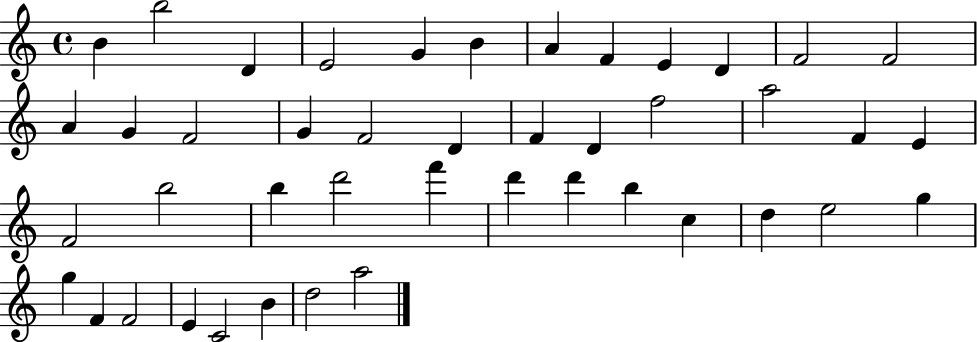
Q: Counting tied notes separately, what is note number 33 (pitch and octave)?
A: C5